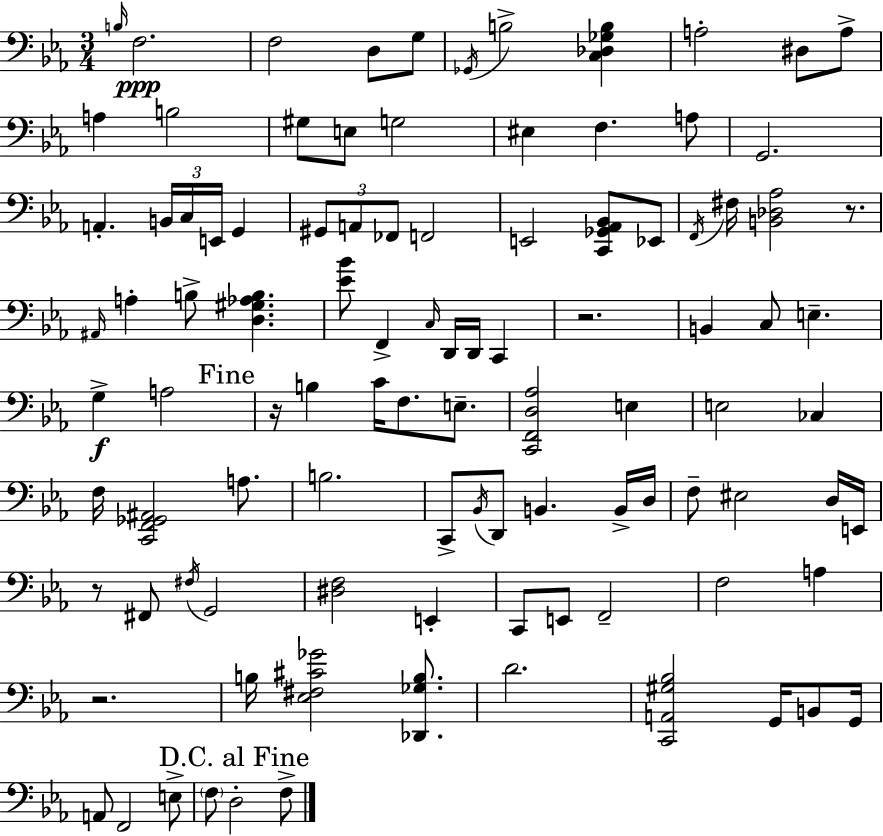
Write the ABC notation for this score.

X:1
T:
M:3/4
L:1/8
K:Cm clef=bass
{=B,/2} !ppp!F,6 | F,4 D, G, | {/_G,,/2} !accent!=B,4 [C,_D,_G,=B,]2 | .=A,4 ^D, !accent!=A, |
=A,2 =B,4 | ^G, =E, =G,4 | ^E,2 F,3 =A, | G,,6 |
.=A,,3 (3=B,,/2 C,/2 =E,,/2 G,,2 | (3^G,, =A,, _F,, =F,,4 | =E,,4 [C,,_G,,A,,B,,] _E,, | {/F,,/2} ^F,/2 [=B,,_D,A,]4 z3/2 |
{^A,,/2} .=A,2 !accent!=B, [D,^G,_A,=B,]3 | [EB] !accent!F,,2 {C,/2} D,,/2 D,,/2 C,,2 | z6 | =B,,2 C, !tenuto!=E,3 |
!f!!accent!G,2 =A,4 "^Fine"| z/2 =B,2 C/2 F,3/2 !tenuto!=E,3/2 | [C,,F,,D,A,]4 =E,2 | =E,4 _C,2 |
F,/2 [C,,F,,_G,,^A,,]4 =A,3/2 | =B,6 | !accent!C,, {/B,,/2} D,, =B,,3 !accent!=B,,/2 D,/2 | !tenuto!F, ^E,4 D,/2 =E,,/2 |
z ^F,, {/^F,/2} G,,4 | [^D,F,]4 .=E,,2 | C,, =E,, !tenuto!F,,4 | F,4 =A,2 |
z6 | =B,/2 [E,^F,^C_G]4 [_D,,_G,=B,]3/2 | D6 | [C,,=A,,^G,B,]4 =G,,/2 =B,, =G,,/2 |
=A,, F,,4 !accent!=E, | F, .D,4 !accent!F, "^D.C. al Fine"|]